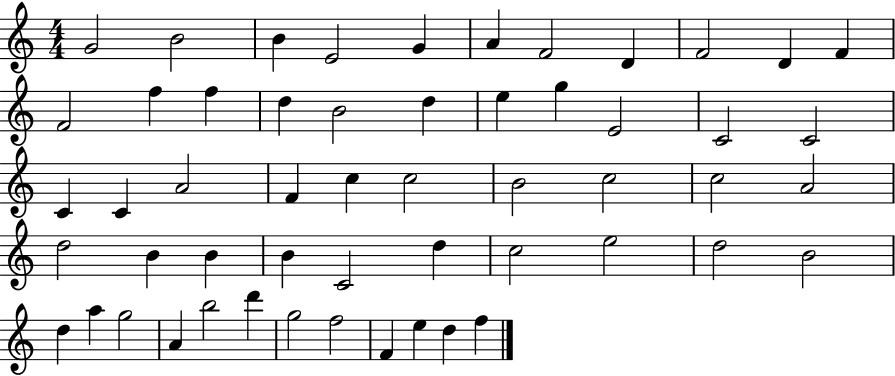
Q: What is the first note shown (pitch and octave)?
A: G4